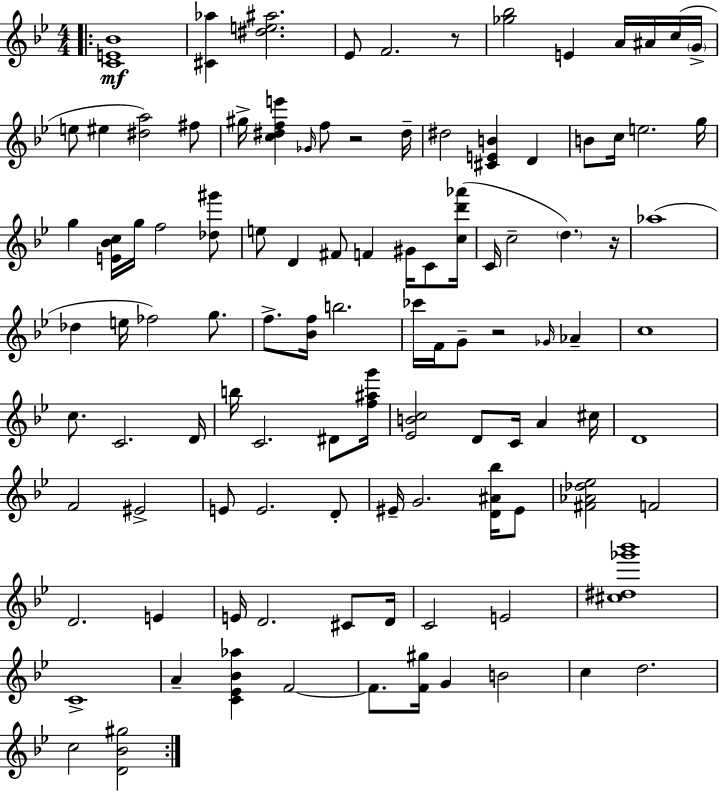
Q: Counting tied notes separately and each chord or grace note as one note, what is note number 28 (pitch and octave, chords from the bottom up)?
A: G5